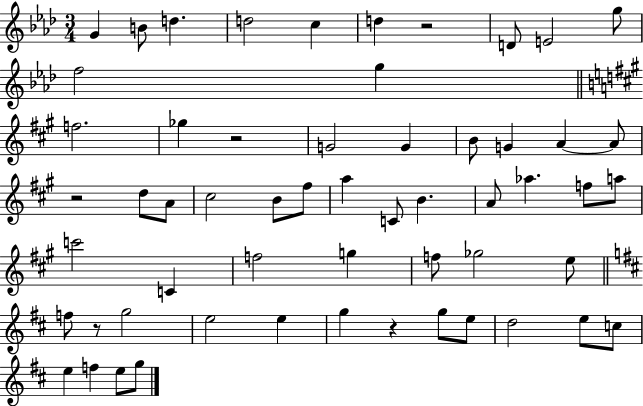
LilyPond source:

{
  \clef treble
  \numericTimeSignature
  \time 3/4
  \key aes \major
  g'4 b'8 d''4. | d''2 c''4 | d''4 r2 | d'8 e'2 g''8 | \break f''2 g''4 | \bar "||" \break \key a \major f''2. | ges''4 r2 | g'2 g'4 | b'8 g'4 a'4~ a'8 | \break r2 d''8 a'8 | cis''2 b'8 fis''8 | a''4 c'8 b'4. | a'8 aes''4. f''8 a''8 | \break c'''2 c'4 | f''2 g''4 | f''8 ges''2 e''8 | \bar "||" \break \key d \major f''8 r8 g''2 | e''2 e''4 | g''4 r4 g''8 e''8 | d''2 e''8 c''8 | \break e''4 f''4 e''8 g''8 | \bar "|."
}